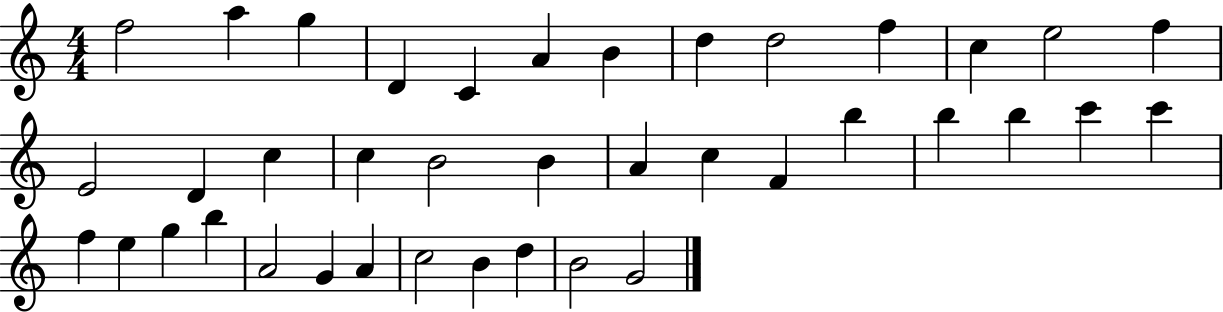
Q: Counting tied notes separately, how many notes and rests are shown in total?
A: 39